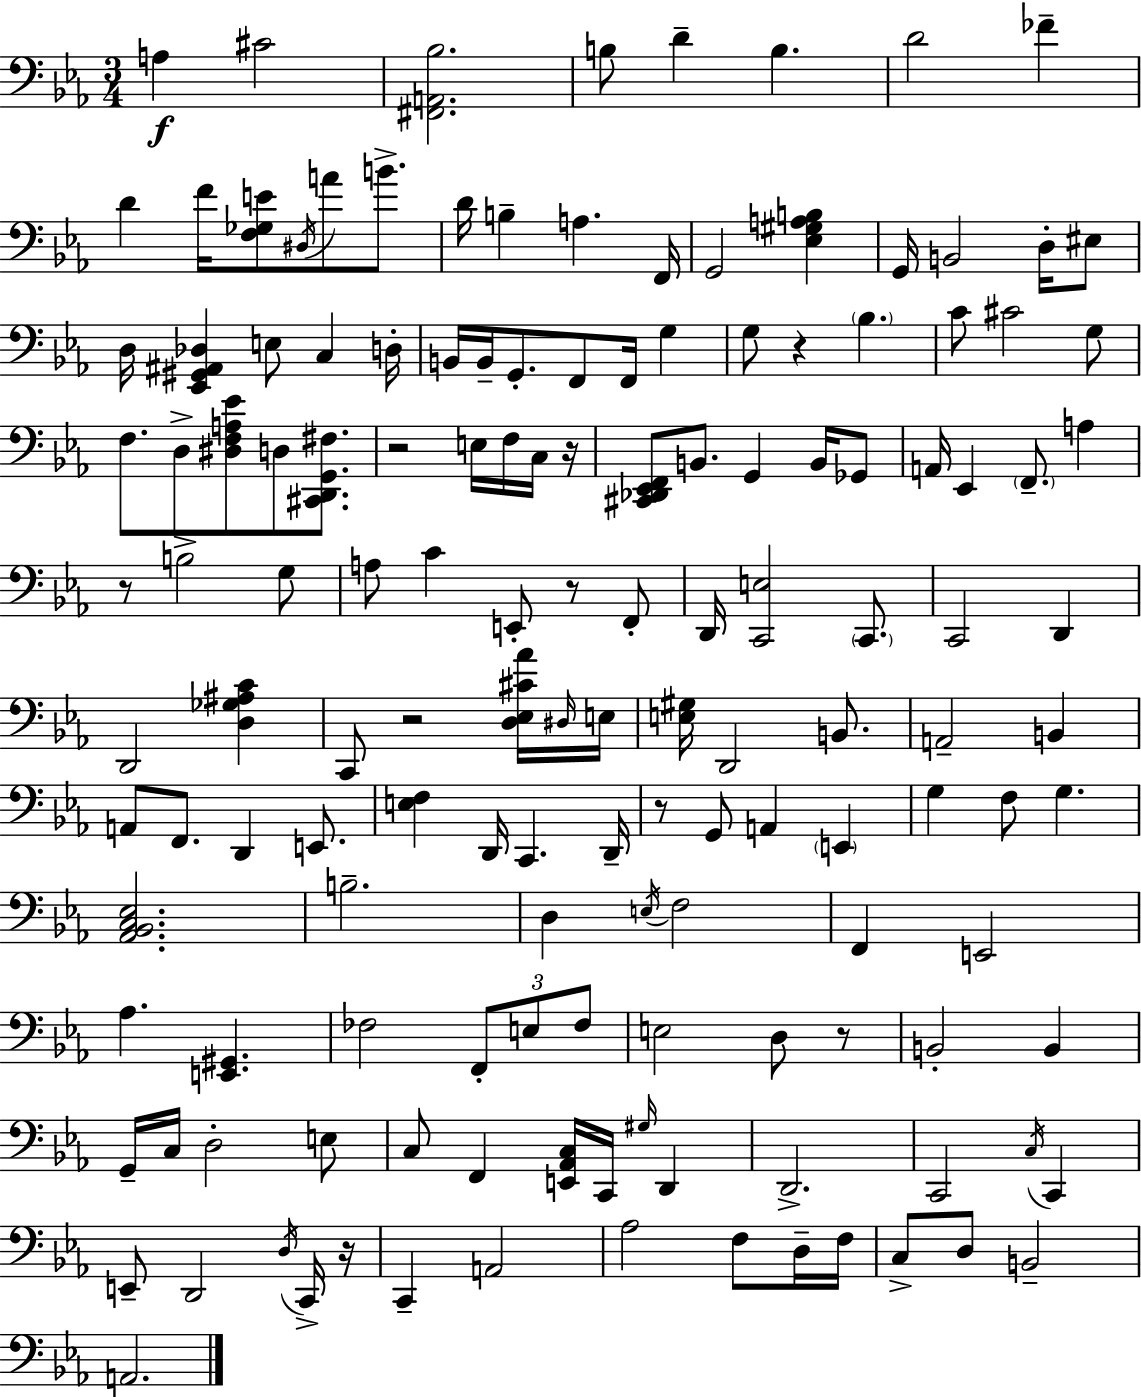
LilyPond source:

{
  \clef bass
  \numericTimeSignature
  \time 3/4
  \key ees \major
  a4\f cis'2 | <fis, a, bes>2. | b8 d'4-- b4. | d'2 fes'4-- | \break d'4 f'16 <f ges e'>8 \acciaccatura { dis16 } a'8 b'8.-> | d'16 b4-- a4. f,16 | g,2 <ees gis a b>4 | g,16 b,2 d16-. eis8 | \break d16 <ees, gis, ais, des>4 e8 c4 d16-. | b,16 b,16-- g,8.-. f,8 f,16 g4 | g8 r4 \parenthesize bes4. | c'8 cis'2 g8 | \break f8. d8-> <dis f a ees'>8 d8 <cis, d, g, fis>8. | r2 e16 f16 c16 r16 | <cis, des, ees, f,>8 b,8. g,4 b,16 ges,8 | a,16 ees,4 \parenthesize f,8.-- a4 | \break r8 b2-> g8 | a8 c'4 e,8-. r8 f,8-. | d,16 <c, e>2 \parenthesize c,8. | c,2 d,4 | \break d,2 <d ges ais c'>4 | c,8 r2 <d ees cis' aes'>16 \grace { dis16 } e16 | <e gis>16 d,2 b,8. | a,2-- b,4 | \break a,8 f,8. d,4 e,8. | <e f>4 d,16 c,4. d,16-- | r8 g,8 a,4 \parenthesize e,4 | g4 f8 g4. | \break <aes, bes, c ees>2. | b2.-- | d4 \acciaccatura { e16 } f2 | f,4 e,2 | \break aes4. <e, gis,>4. | fes2 \tuplet 3/2 { f,8-. e8 fes8 } | e2 d8 r8 | b,2-. b,4 | \break g,16-- c16 d2-. e8 | c8 f,4 <e, aes, c>16 c,16 \grace { gis16 } d,4 | d,2.-> | c,2 \acciaccatura { c16 } c,4 | \break e,8-- d,2 \acciaccatura { d16 } c,16-> r16 | c,4-- a,2 | aes2 f8 d16-- f16 | c8-> d8 b,2-- | \break a,2. | \bar "|."
}